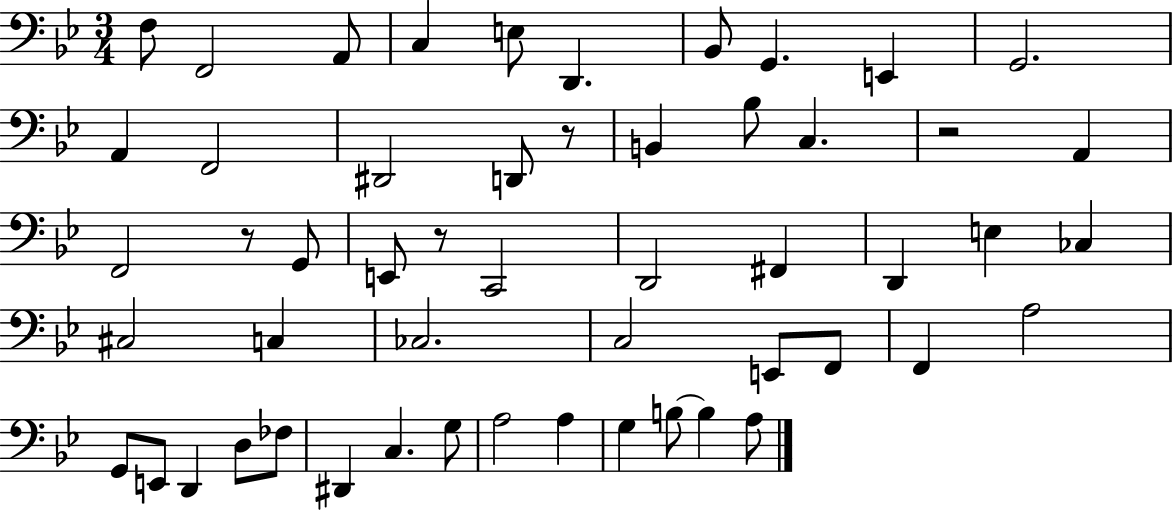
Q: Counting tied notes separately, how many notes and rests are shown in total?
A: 53